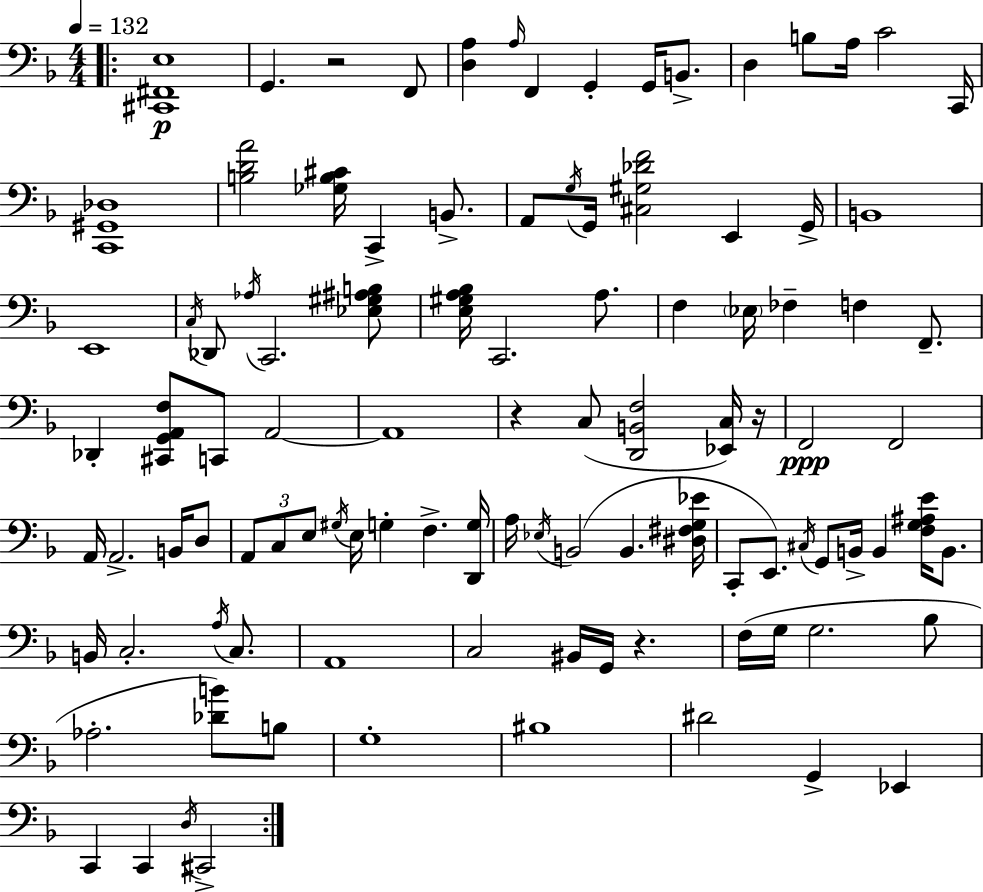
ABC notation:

X:1
T:
M:4/4
L:1/8
Q:1/4=132
K:Dm clef=bass
|: !p![^C,,^F,,E,]8 | G,,3 z4 F,, | [D,A,]2 {A,/2} F,,2 .G,,2 G,,/2 !accent!=B,,3/2 | D,2 =B, A,/2 C4 C,,/2 |
[C,,^G,,_D,]8 | [=B,DA]4 [_G,=B,^C]/2 !accent!=C,,2 !accent!=B,,3/2 | A,, {/G,/2} G,,/2 [^C,^G,_DF]4 E,,2 !accent!=G,,/2 | =B,,8 |
E,,8 | {/C,/2} _D,, {/_A,/2} C,,6 [_E,^G,^A,=B,] | [E,^G,A,B,]/2 C,,6 A,3/2 | F,2 _E,/2 !tenuto!_F,2 =F,2 !tenuto!=F,,3/2 |
._D,,2 [^C,,G,,A,,F,] =C,, A,,4- | A,,8 | z2 (C, [D,,=B,,F,]4 [_E,,C,]/2) z/2 | !ppp!F,,4 F,,4 |
A,,/2 !accent!A,,6 =B,,/2 D, | (3A,, C, E, {/^G,/2} E,/2 .=G,2 !accent!F,3 [D,,=G,]/2 | A,/2 {/_E,/2} (=B,,4 =B,,3 [^D,^F,G,_E]/2 | .C,, E,,3/2) {/^C,/2} G,, !accent!=B,,/2 =B,,2 [F,G,^A,E]/2 =B,,3/2 |
=B,,/2 .C,6 {/A,/2} C,3/2 | A,,8 | C,4 ^B,,/2 G,,/2 z3 | (F,/2 G,/2 G,6 B, |
._A,6 [_D=B]) =B, | .G,8 | ^B,8 | ^D4 !accent!G,,2 _E,,2 |
C,,2 C,,2 {/D,/2} !accent!^C,,4 :|